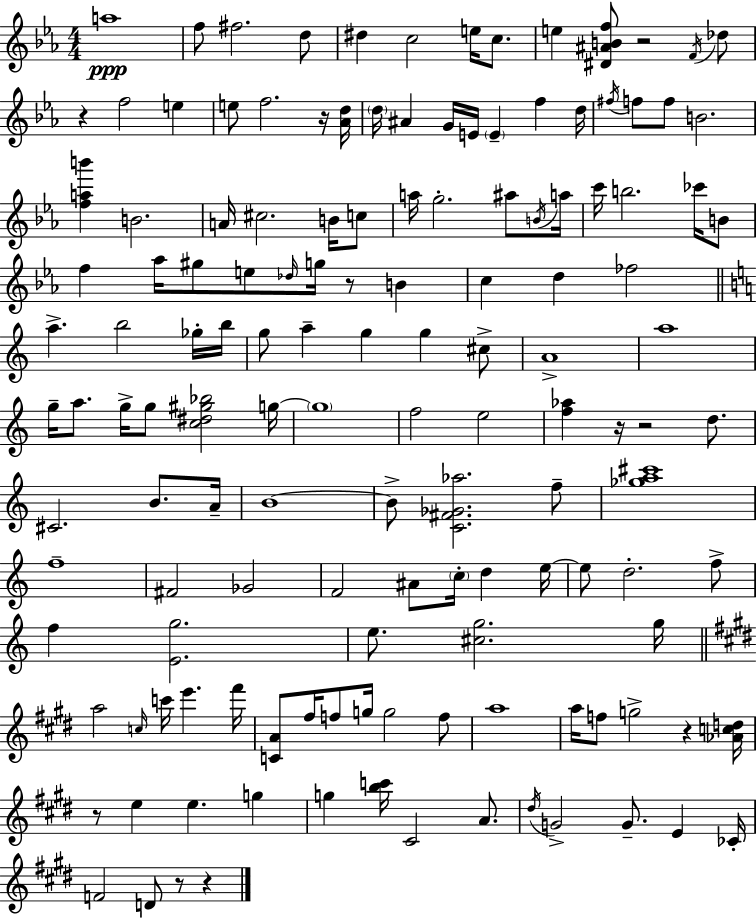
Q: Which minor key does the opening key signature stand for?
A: C minor